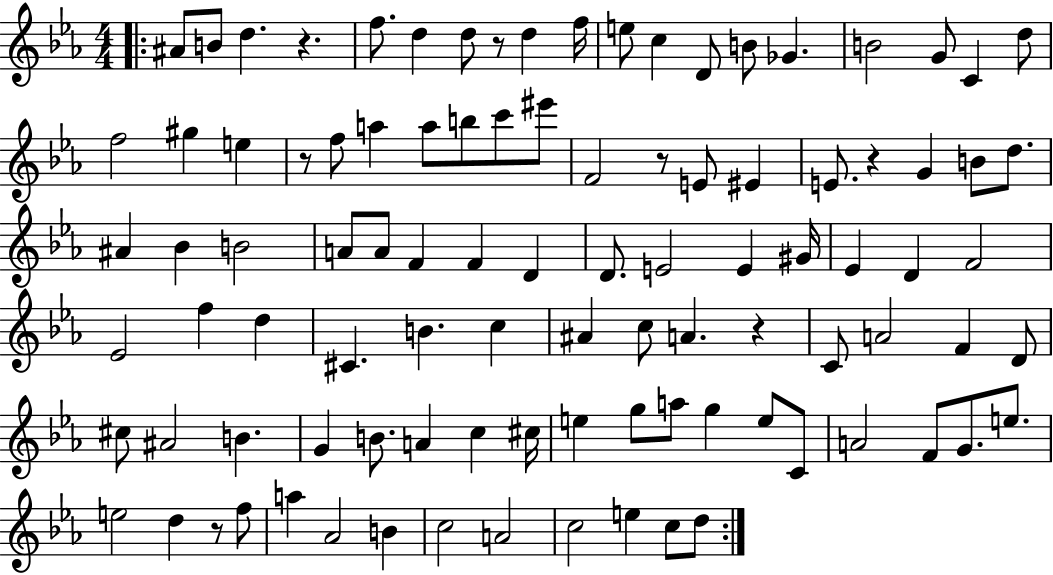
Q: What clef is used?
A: treble